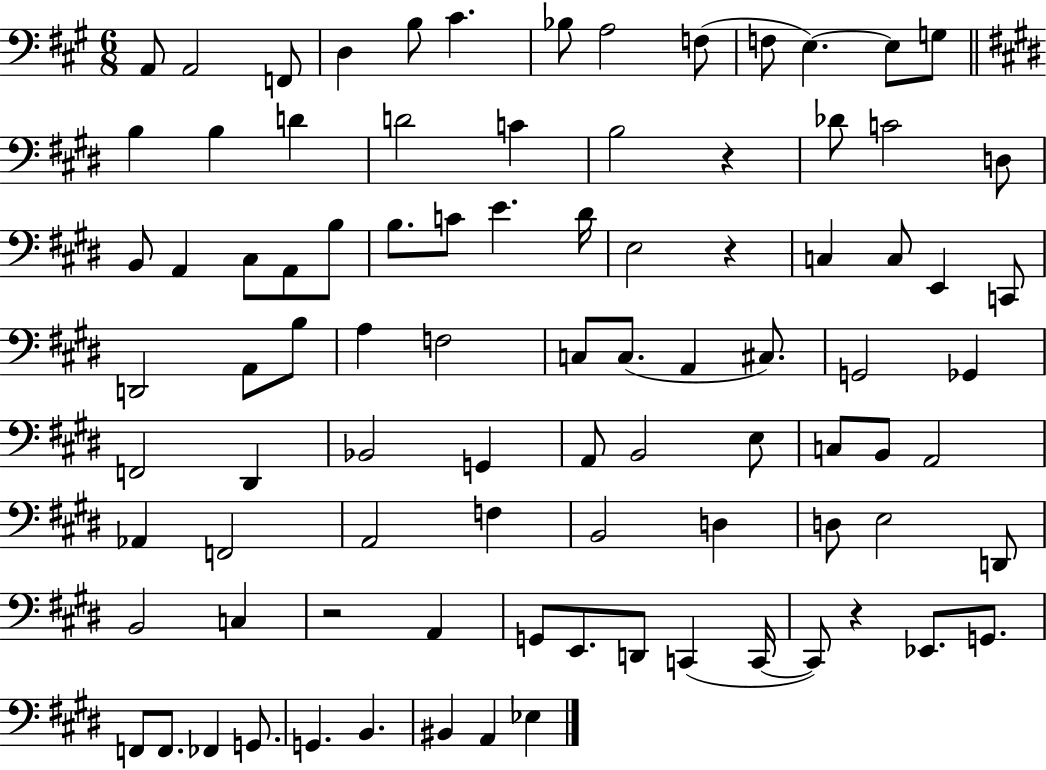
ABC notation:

X:1
T:
M:6/8
L:1/8
K:A clef=bass
A,, A,,4 =F,, | D,2 B, C3 | _B, A,4 (=F, | =F, E,3-) E, =G, ||
K:E clef=bass
B,2 B,2 =D2 | =D4 =C2 | B,4 z2 | _D =C4 =D, |
B,, A,,2 C, A,, B, | B,3/2 =C E3 D/2 | E,4 z2 | =C,2 =C, E,,2 =C,, |
=D,,4 A,, B, | A,2 =F,4 | =C, (=C,3/2 A,,2 ^C,3/2) | =G,,4 _G,,2 |
=F,,4 D,,2 | _B,,4 =G,,2 | A,, B,,4 E, | =C, B,, A,,4 |
_A,,2 =F,,4 | A,,4 =F,2 | B,,4 =D,2 | =D, E,4 =D,, |
B,,4 =C,2 | z4 A,,2 | =G,, E,,3/2 =D,, (=C,,2 =C,,/2- | =C,,) z2 _E,,3/2 =G,,3/2 |
=F,, =F,,3/2 _F,,2 =G,,3/2 | =G,,3 B,,3 | ^B,,2 A,,2 _E,2 |]